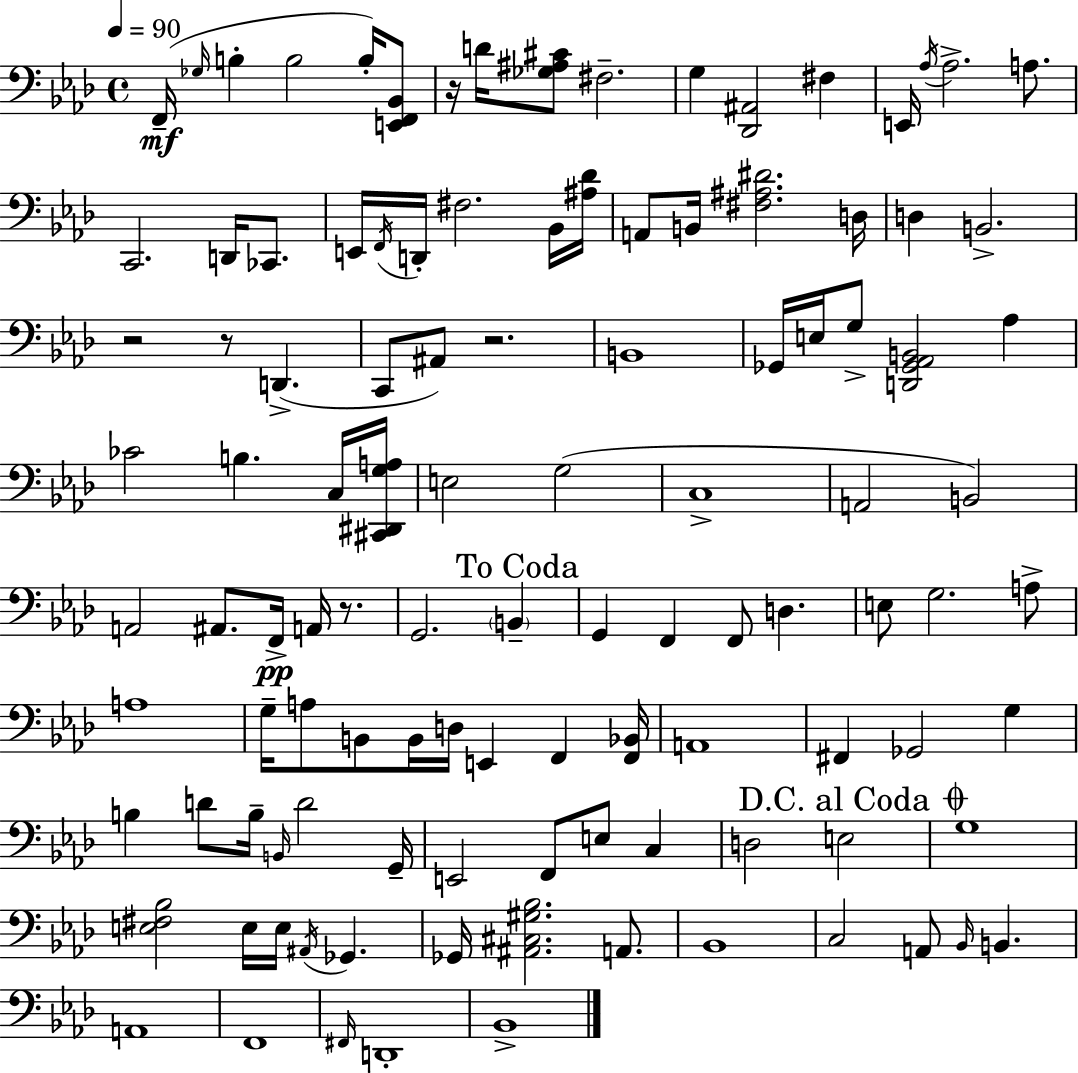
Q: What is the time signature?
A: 4/4